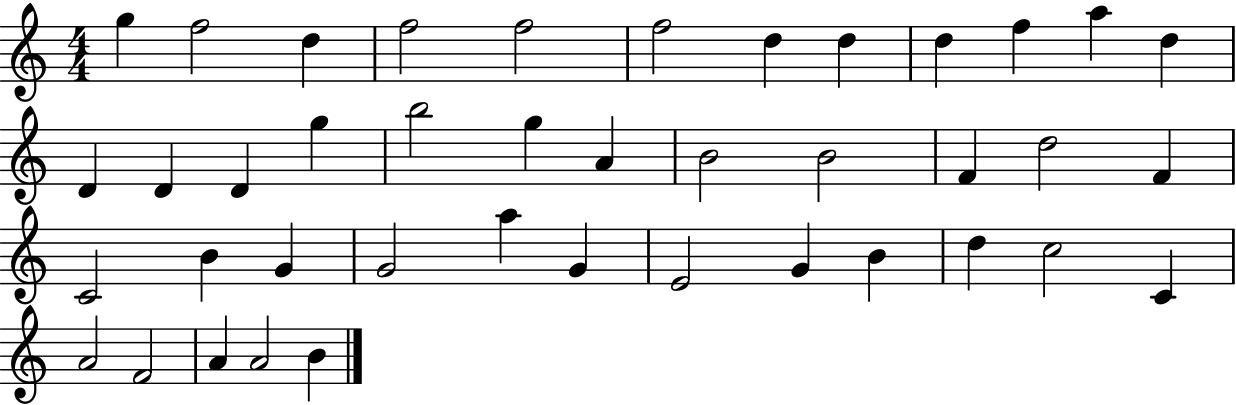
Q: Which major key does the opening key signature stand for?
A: C major